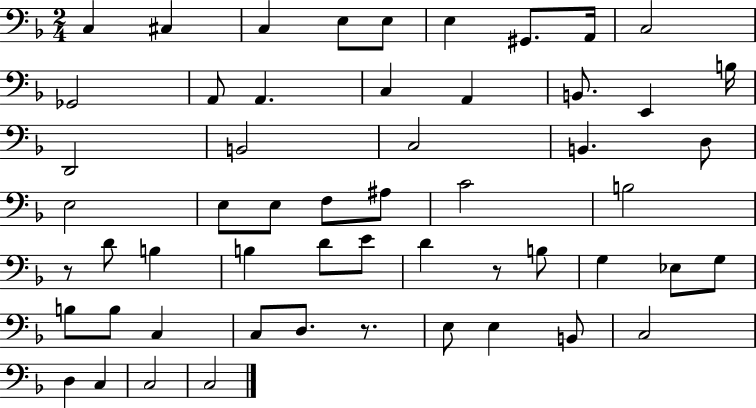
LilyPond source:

{
  \clef bass
  \numericTimeSignature
  \time 2/4
  \key f \major
  c4 cis4 | c4 e8 e8 | e4 gis,8. a,16 | c2 | \break ges,2 | a,8 a,4. | c4 a,4 | b,8. e,4 b16 | \break d,2 | b,2 | c2 | b,4. d8 | \break e2 | e8 e8 f8 ais8 | c'2 | b2 | \break r8 d'8 b4 | b4 d'8 e'8 | d'4 r8 b8 | g4 ees8 g8 | \break b8 b8 c4 | c8 d8. r8. | e8 e4 b,8 | c2 | \break d4 c4 | c2 | c2 | \bar "|."
}